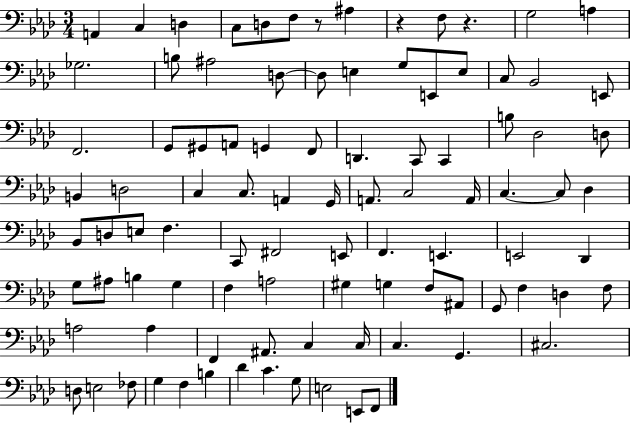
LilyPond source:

{
  \clef bass
  \numericTimeSignature
  \time 3/4
  \key aes \major
  a,4 c4 d4 | c8 d8 f8 r8 ais4 | r4 f8 r4. | g2 a4 | \break ges2. | b8 ais2 d8~ | d8 e4 g8 e,8 e8 | c8 bes,2 e,8 | \break f,2. | g,8 gis,8 a,8 g,4 f,8 | d,4. c,8 c,4 | b8 des2 d8 | \break b,4 d2 | c4 c8. a,4 g,16 | a,8. c2 a,16 | c4.~ c8 des4 | \break bes,8 d8 e8 f4. | c,8 fis,2 e,8 | f,4. e,4. | e,2 des,4 | \break g8 ais8 b4 g4 | f4 a2 | gis4 g4 f8 ais,8 | g,8 f4 d4 f8 | \break a2 a4 | f,4 ais,8. c4 c16 | c4. g,4. | cis2. | \break d8 e2 fes8 | g4 f4 b4 | des'4 c'4. g8 | e2 e,8 f,8 | \break \bar "|."
}